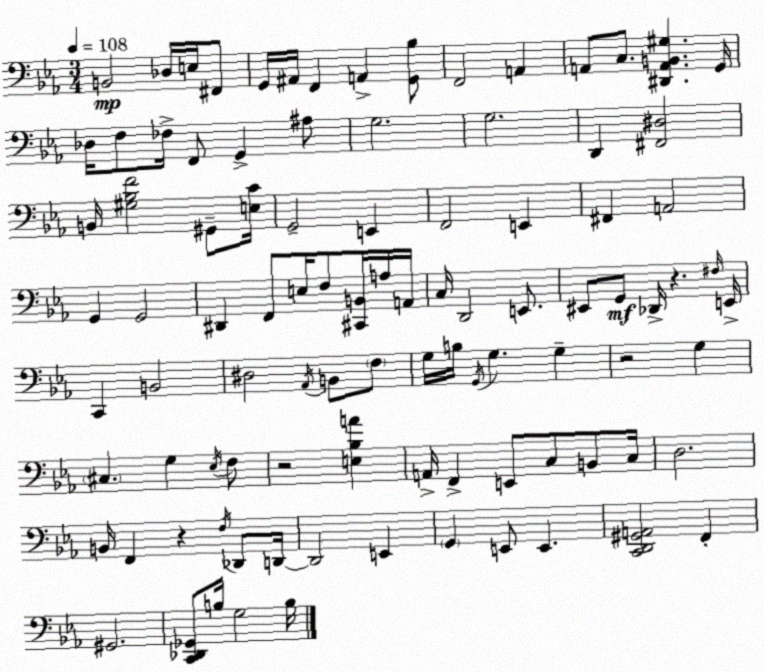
X:1
T:
M:3/4
L:1/8
Q:1/4=108
K:Eb clef=bass
!mp!=B,,4 _D,/2 =E,/2 ^F,, | G,,/2 ^A,,/2 F,,2 !accent!=A,,2 [G,,B,] | F,,4 =A,,2 | =A,, C,3/2 [^D,,=A,,=B,,^G,]3 =G,,/2 |
_D,/2 F, !accent!_F,/2 =F,, !accent!G,,2 ^A, | G,6 | G,6 | D,,2 [^F,,^D,]4 |
=B,,/2 [^G,_B,F]4 !tenuto!^G,, [=E,C]/2 | !tenuto!G,,4 =E,,2 | F,,4 =E,,2 | ^F,,2 =A,,4 |
G,,2 G,,4 | ^D,,2 F,, =E,/2 F, [^C,,=B,,]/2 =A,/2 =A,,/2 | C,/2 D,,4 =E,,3/2 | ^E,, !mf!G,, !accent!_D,,/2 z3 {^F,/2} !accent!=E,,/2 |
C,,2 =B,,4 | ^D,4 {/A,,/2} =B,, F, | G,/2 =B,/2 {/G,,/2} G,3 !tenuto!G,2 | z4 G,2 |
^C,3 G,2 {/E,/2} F, | z4 [=E,B,=A]2 | !accent!=A,,/2 !accent!F,,2 =E,, C, =B,, C,/2 | D,6 |
=B,,/2 F,,2 z2 {/F,/2} _D,, =D,,/2- | D,,4 =E,,2 | G,,2 =E,, =E,,3 | [C,,D,,^G,,=A,,]4 .F,,2 |
^G,,6 | [C,,_D,,_G,,] =B,/2 =G,4 =B,/2 |]